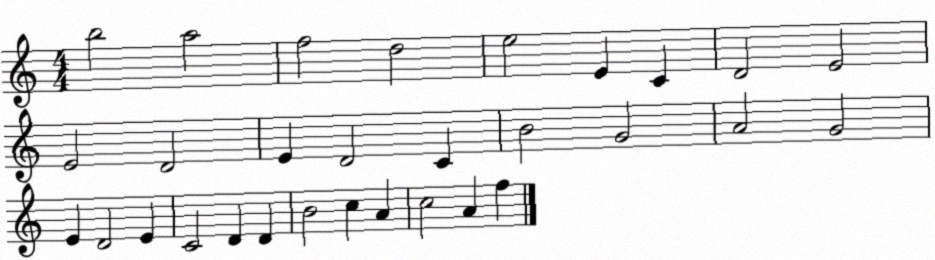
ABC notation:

X:1
T:
M:4/4
L:1/8
K:C
b4 a4 | f4 d4 | e4 E2 C2 | D4 E4 |
E4 D4 | E2 D4 C2 | B4 G4 | A4 G4 |
E2 D4 E2 | C4 D2 D2 | B4 c2 A2 | c4 A2 f2 |]